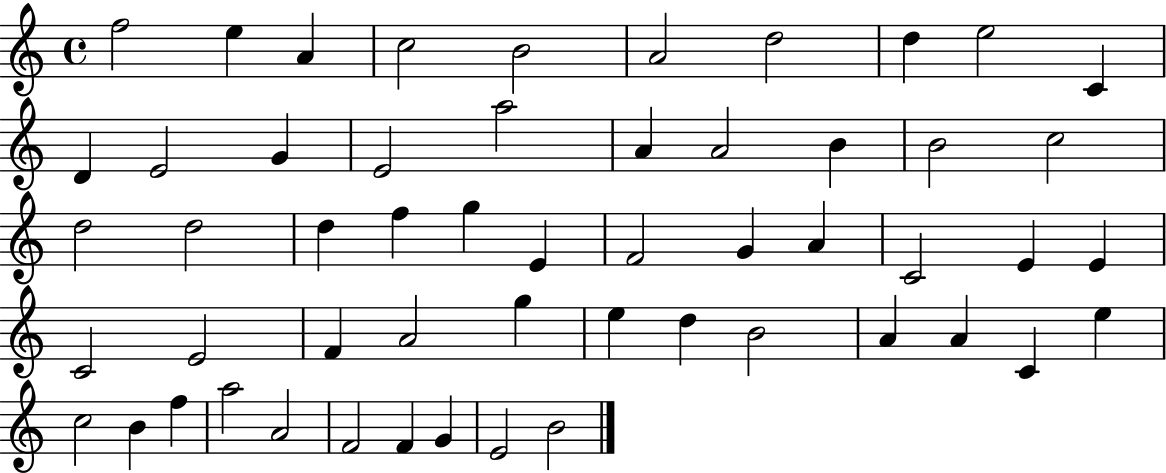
X:1
T:
M:C
L:1/8
K:C
f4 e2 A2 | c4 B4 | A4 d4 | d2 e4 C2 |
D2 E4 G2 | E4 a4 | A2 A4 B2 | B4 c4 |
d4 d4 | d2 f2 g2 E2 | F4 G2 A2 | C4 E2 E2 |
C4 E4 | F2 A4 g2 | e2 d2 B4 | A2 A2 C2 e2 |
c4 B2 f2 | a4 A4 | F4 F2 G2 | E4 B4 |]